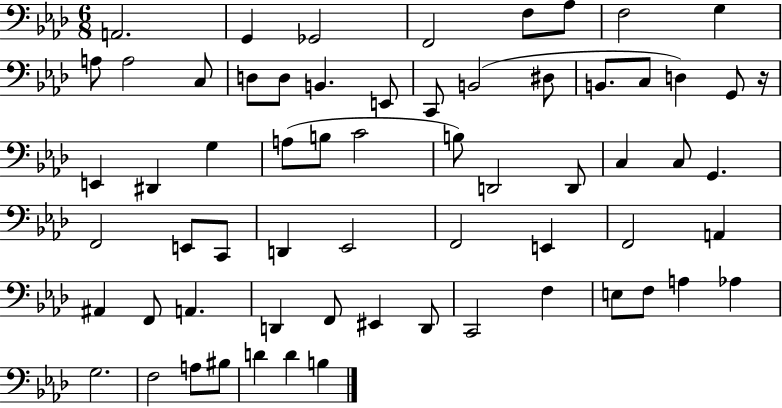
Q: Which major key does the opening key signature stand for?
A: Ab major